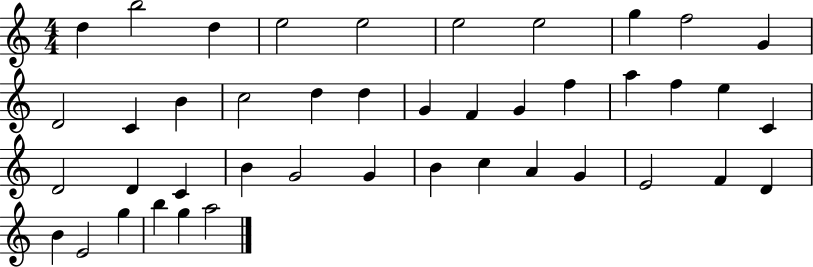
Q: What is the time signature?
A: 4/4